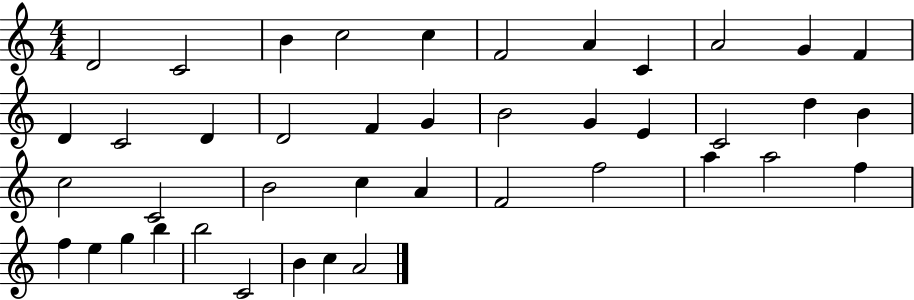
{
  \clef treble
  \numericTimeSignature
  \time 4/4
  \key c \major
  d'2 c'2 | b'4 c''2 c''4 | f'2 a'4 c'4 | a'2 g'4 f'4 | \break d'4 c'2 d'4 | d'2 f'4 g'4 | b'2 g'4 e'4 | c'2 d''4 b'4 | \break c''2 c'2 | b'2 c''4 a'4 | f'2 f''2 | a''4 a''2 f''4 | \break f''4 e''4 g''4 b''4 | b''2 c'2 | b'4 c''4 a'2 | \bar "|."
}